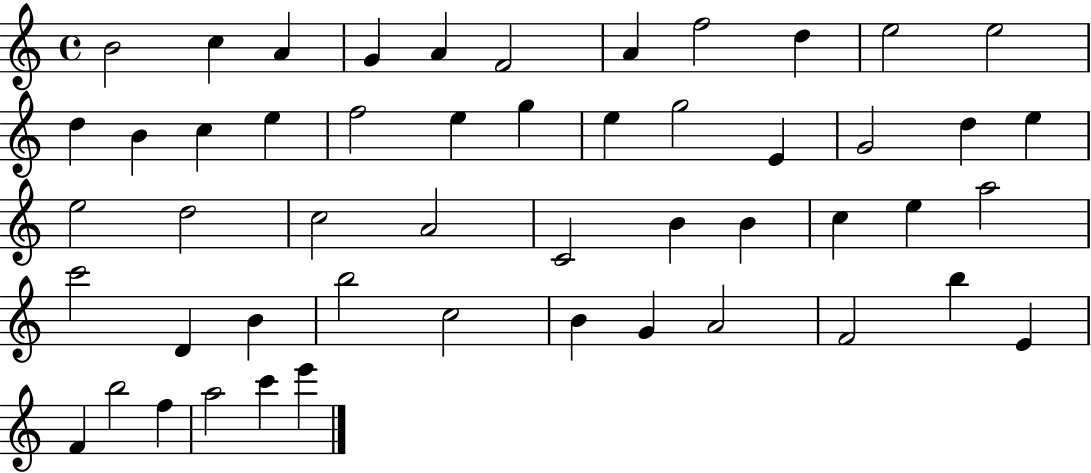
{
  \clef treble
  \time 4/4
  \defaultTimeSignature
  \key c \major
  b'2 c''4 a'4 | g'4 a'4 f'2 | a'4 f''2 d''4 | e''2 e''2 | \break d''4 b'4 c''4 e''4 | f''2 e''4 g''4 | e''4 g''2 e'4 | g'2 d''4 e''4 | \break e''2 d''2 | c''2 a'2 | c'2 b'4 b'4 | c''4 e''4 a''2 | \break c'''2 d'4 b'4 | b''2 c''2 | b'4 g'4 a'2 | f'2 b''4 e'4 | \break f'4 b''2 f''4 | a''2 c'''4 e'''4 | \bar "|."
}